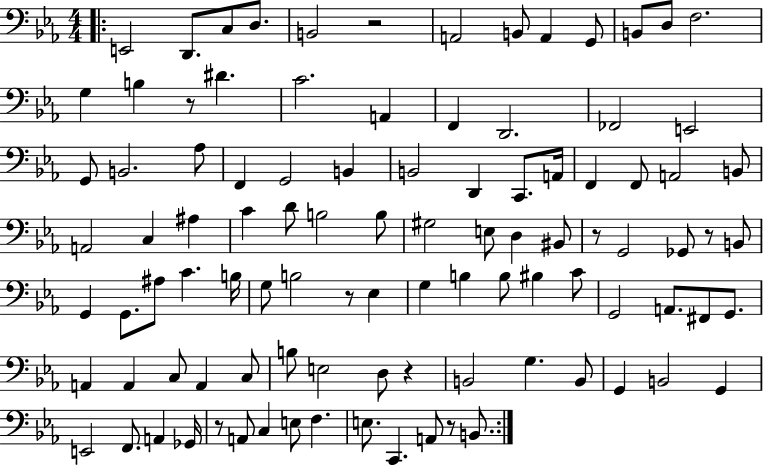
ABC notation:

X:1
T:
M:4/4
L:1/8
K:Eb clef=bass
|: =E,,4 D,,3/2 C, D,3/2 | =B,,4 z4 | =A,,4 =B,, =A,,2 G,, | =B,, D, F,6 |
G,2 =B,2 z ^D3 | C6 =A,,2 | F,,2 D,,6 | _F,,4 =E,,4 |
G,, =B,,6 A, | F,,2 G,,4 =B,,2 | =B,,4 D,,2 C,,3/2 =A,,/2 | F,,2 F,, =A,,4 =B,, |
=A,,4 C,2 ^A,2 | C2 D =B,4 =B, | ^G,4 =E, D,2 ^B,, | z G,,4 _G,, z =B,, |
G,,2 G,,3/2 ^A, C3 =B,/2 | G, =B,4 z E,2 | G,2 =B,2 =B, ^B,2 C | G,,4 =A,,3/2 ^F,, G,,3/2 |
=A,,2 =A,,2 C, =A,,2 C, | =B, =E,4 D, z2 | =B,,4 G,3 =B,, | G,,2 =B,,4 G,,2 |
=E,,4 F,,3/2 =A,,2 _G,,/2 | z =A,, C,2 =E, F,3 | =E,3/2 C,,3 =A,, z =B,,3/2 :|